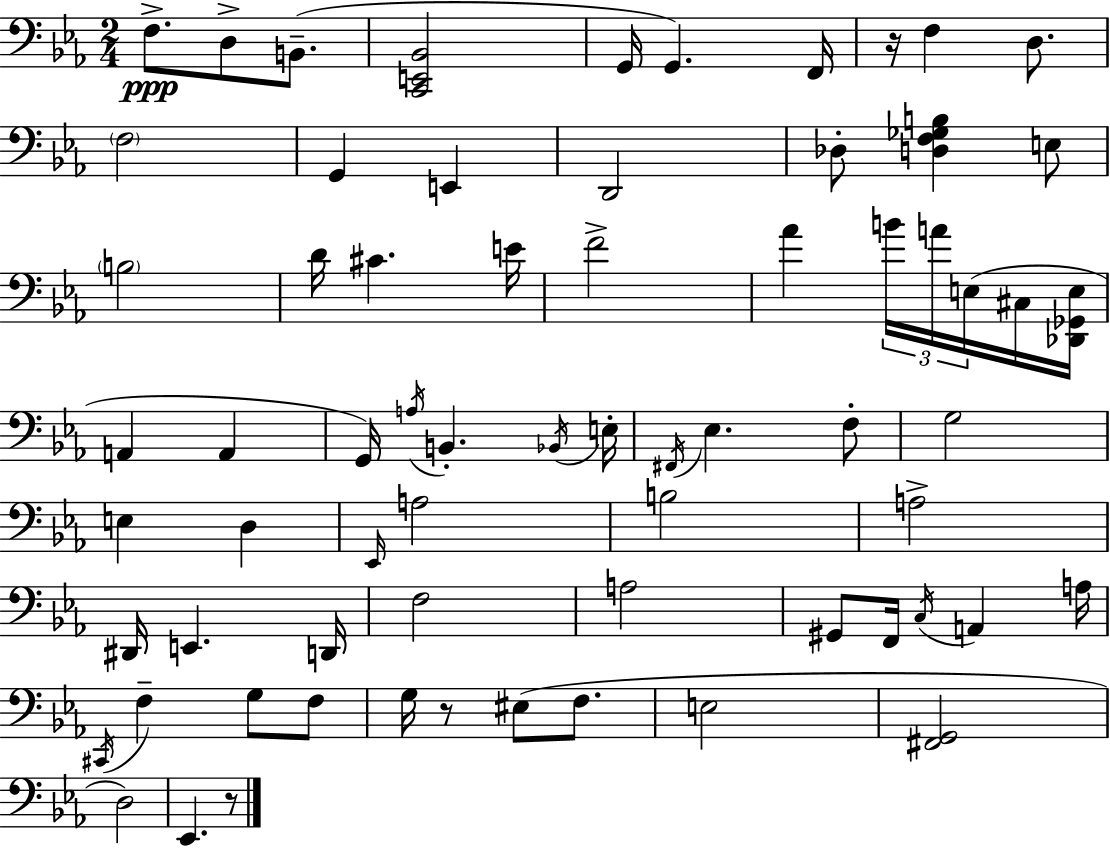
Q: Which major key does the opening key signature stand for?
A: Eb major